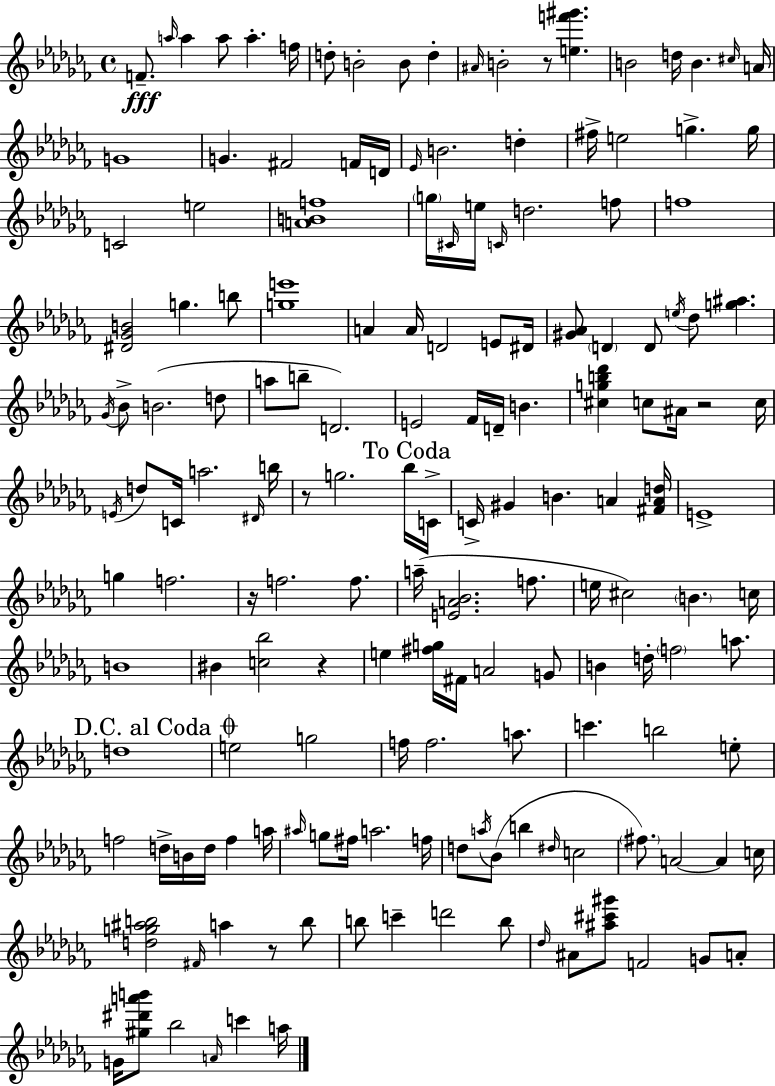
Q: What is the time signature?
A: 4/4